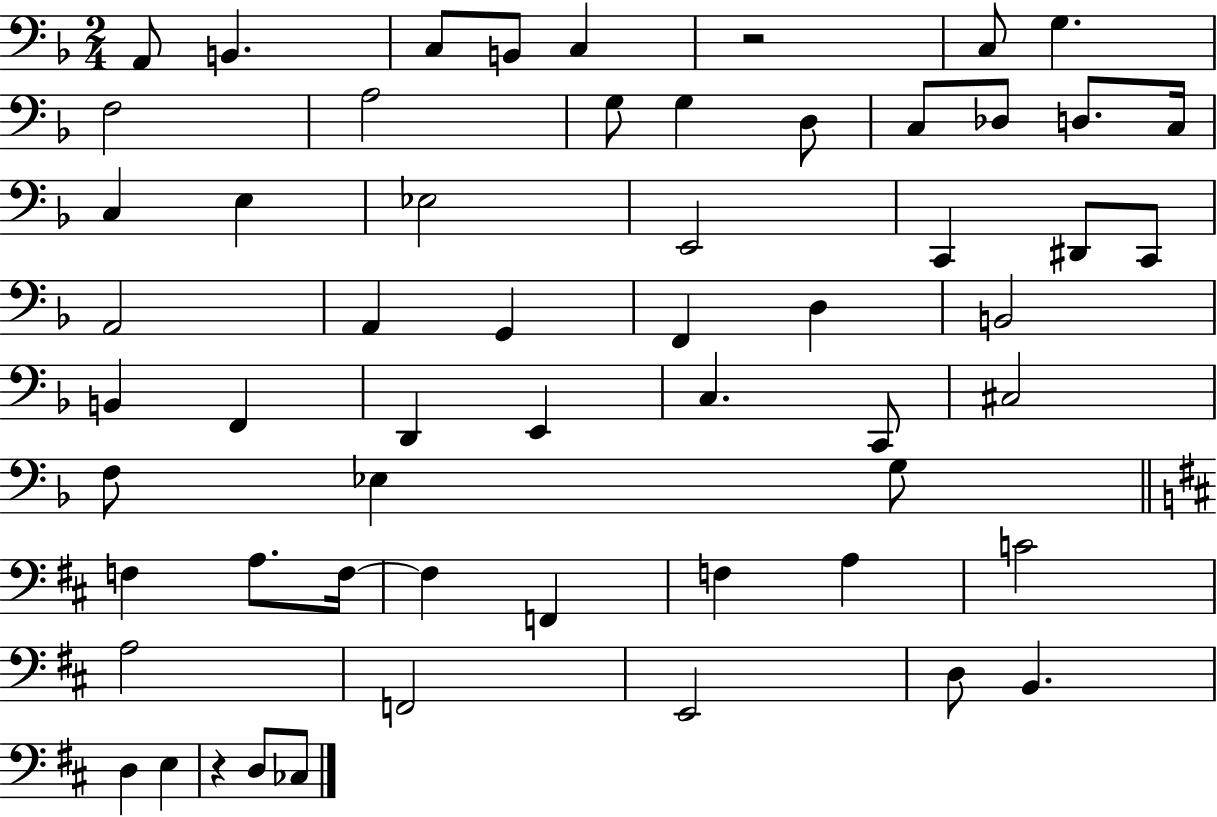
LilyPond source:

{
  \clef bass
  \numericTimeSignature
  \time 2/4
  \key f \major
  a,8 b,4. | c8 b,8 c4 | r2 | c8 g4. | \break f2 | a2 | g8 g4 d8 | c8 des8 d8. c16 | \break c4 e4 | ees2 | e,2 | c,4 dis,8 c,8 | \break a,2 | a,4 g,4 | f,4 d4 | b,2 | \break b,4 f,4 | d,4 e,4 | c4. c,8 | cis2 | \break f8 ees4 g8 | \bar "||" \break \key d \major f4 a8. f16~ | f4 f,4 | f4 a4 | c'2 | \break a2 | f,2 | e,2 | d8 b,4. | \break d4 e4 | r4 d8 ces8 | \bar "|."
}